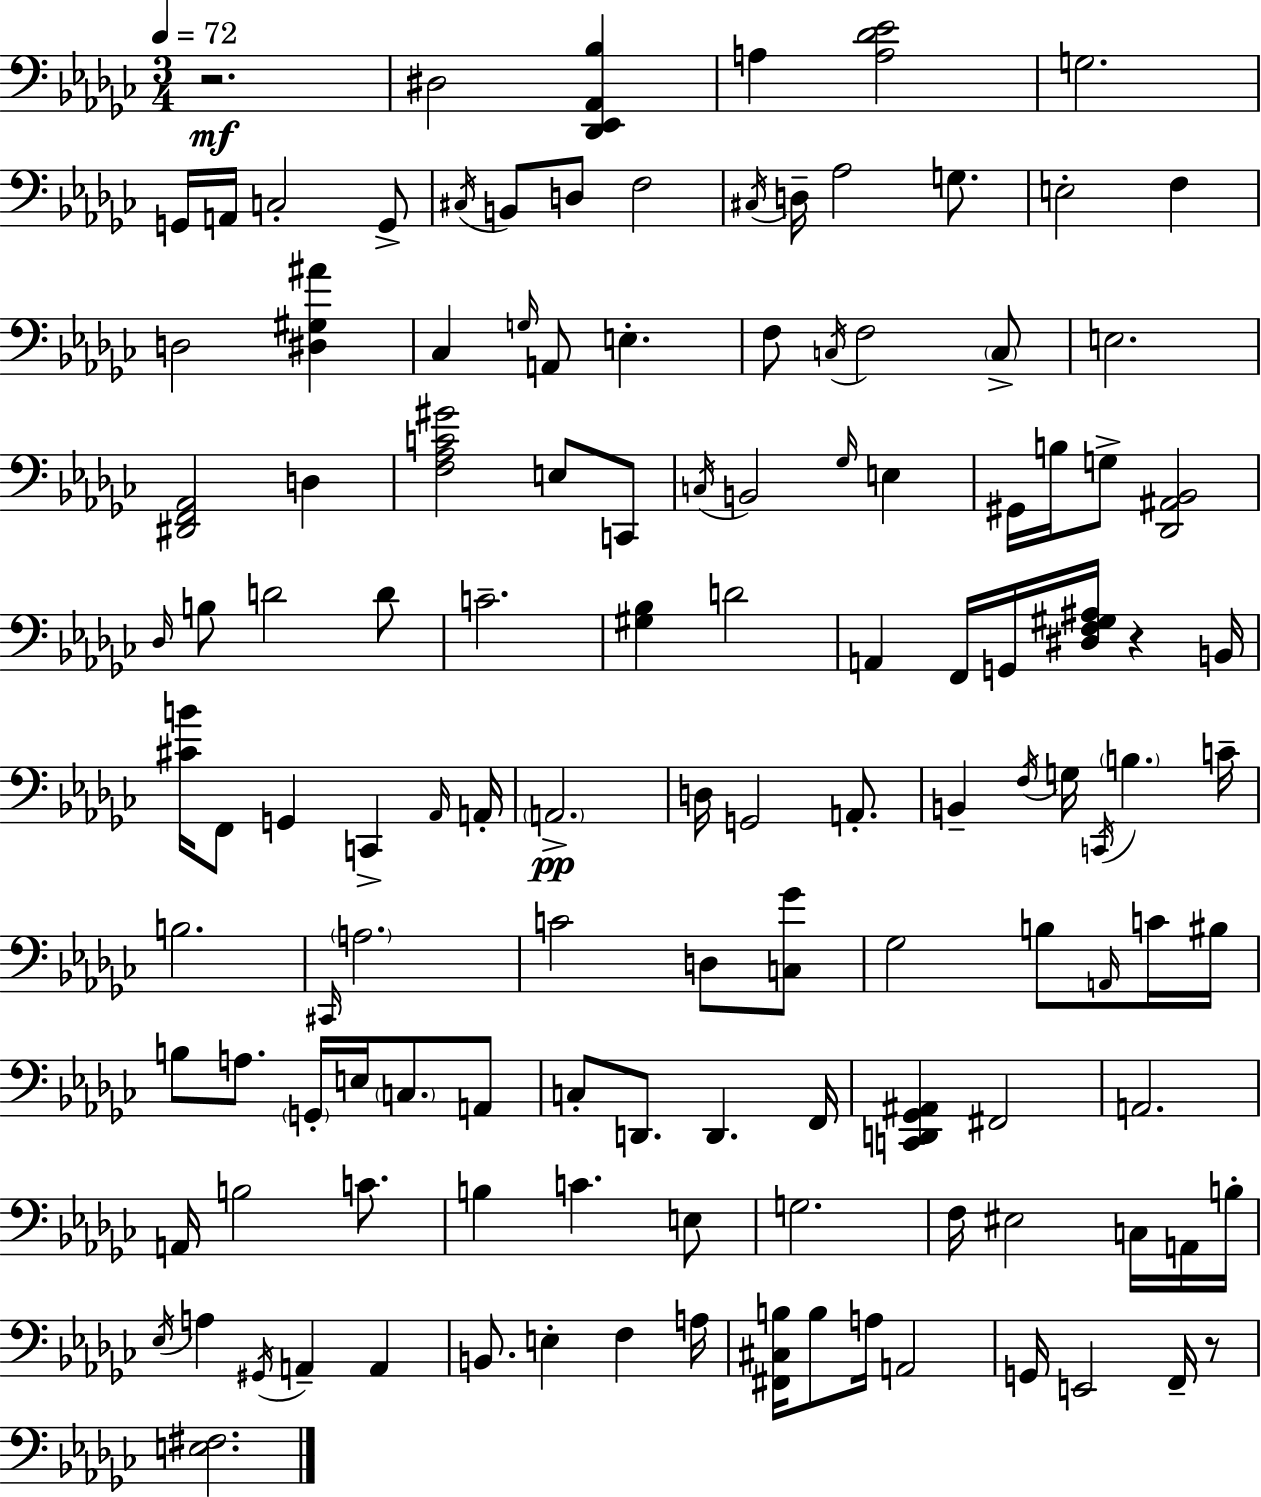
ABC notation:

X:1
T:
M:3/4
L:1/8
Q:1/4=72
K:Ebm clef=bass
!mf!z6 | ^D,4 [_D,,E,,A,,B,]2 | =A,2 [=A,DE]4 | =G,6 |
=G,,/2 =A,,/2 .=C,4 !accent!=G,, | {/^C,/2} =B,, =D, F,4 | {/^C,/2} !tenuto!=D,/2 A,4 =G,3/2 | .=E,4 F,2 |
=D,4 [^D,^G,^A]2 | C,2 {=G,/2} =A,, .=E,3 | F, {/=C,/2} F,4 !accent!=C, | =E,6 |
[^D,,F,,A,,]4 =D,2 | [F,A,=C^G]4 =E, =C,, | {/=C,/2} =B,,4 {G,/2} =E,2 | ^G,,/2 =B,/2 !accent!=G, [D,,^A,,_B,,]4 |
{D,/2} =B, =D4 =D | !tenuto!=C6 | [^G,B,]2 =D4 | =A,,2 F,,/2 =G,,/2 [^D,F,^G,^A,]/2 z2 =B,,/2 |
[^C=B]/2 F,, =G,,2 !accent!=C,,2 {A,,/2} .=A,,/2 | !pp!!accent!=A,,6 | =D,/2 =G,,4 .=A,,3/2 | !tenuto!=B,,2 {/F,/2} =G,/2 {/=C,,/2} =B,3 !tenuto!=C/2 |
=B,6 | {^C,,/2} =A,6 | =C4 =D, [=C,G] | G,4 =B, {=A,,/2} =C/2 ^B,/2 |
=B, =A,3/2 .=G,,/2 =E,/2 =C,3/2 =A,, | .=C, =D,,3/2 =D,,3 F,,/2 | [=C,,=D,,G,,^A,,]2 ^F,,4 | =A,,6 |
=A,,/2 =B,4 =C3/2 | =B,2 =C3 =E, | =G,6 | F,/2 ^E,4 =C,/2 =A,,/2 .=B,/2 |
{/E,/2} =A,2 {/^G,,/2} !tenuto!=A,,2 =A,,2 | =B,,3/2 .=E,2 F,2 =A,/2 | [^F,,^C,=B,]/2 =B, =A,/2 =A,,4 | =G,,/2 =E,,4 !tenuto!F,,/2 z |
[=E,^F,]6 |]